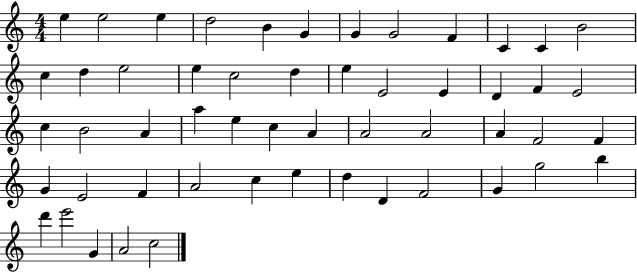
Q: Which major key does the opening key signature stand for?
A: C major